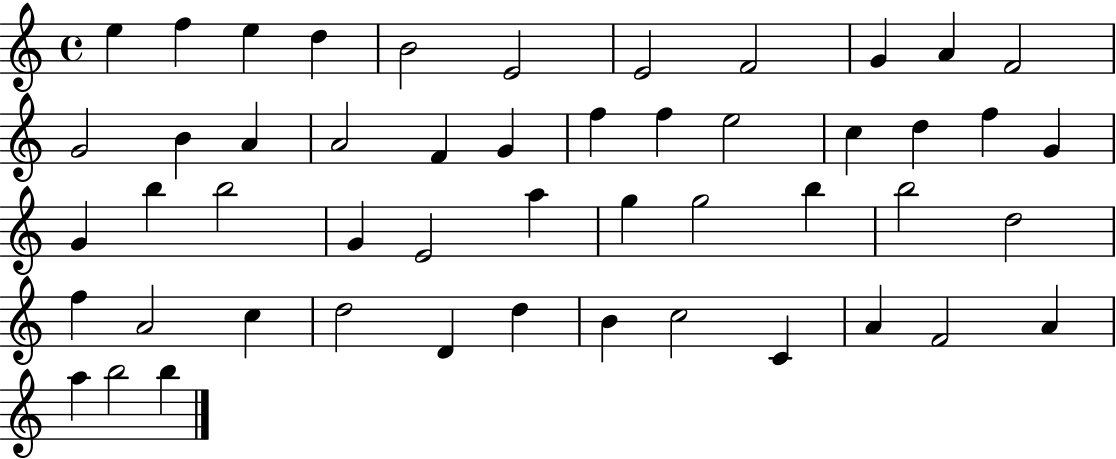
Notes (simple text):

E5/q F5/q E5/q D5/q B4/h E4/h E4/h F4/h G4/q A4/q F4/h G4/h B4/q A4/q A4/h F4/q G4/q F5/q F5/q E5/h C5/q D5/q F5/q G4/q G4/q B5/q B5/h G4/q E4/h A5/q G5/q G5/h B5/q B5/h D5/h F5/q A4/h C5/q D5/h D4/q D5/q B4/q C5/h C4/q A4/q F4/h A4/q A5/q B5/h B5/q